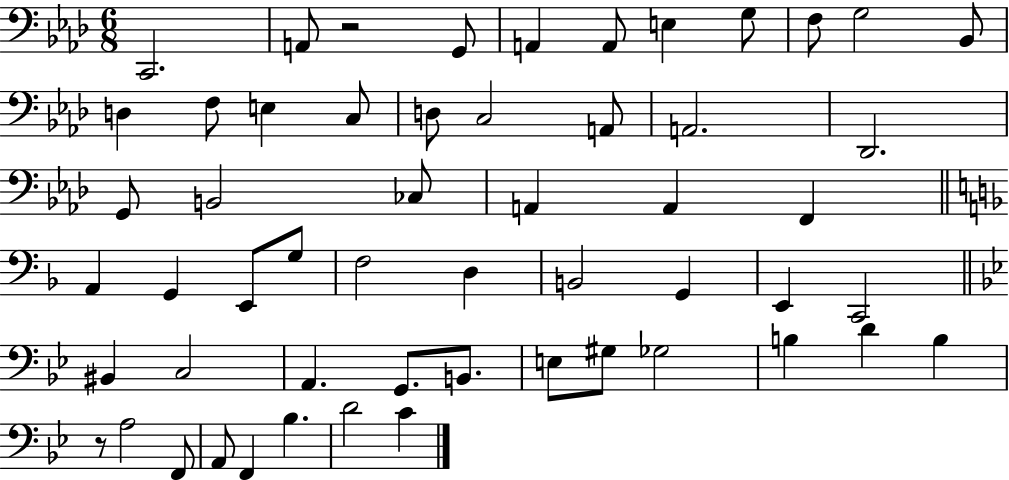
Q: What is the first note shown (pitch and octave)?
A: C2